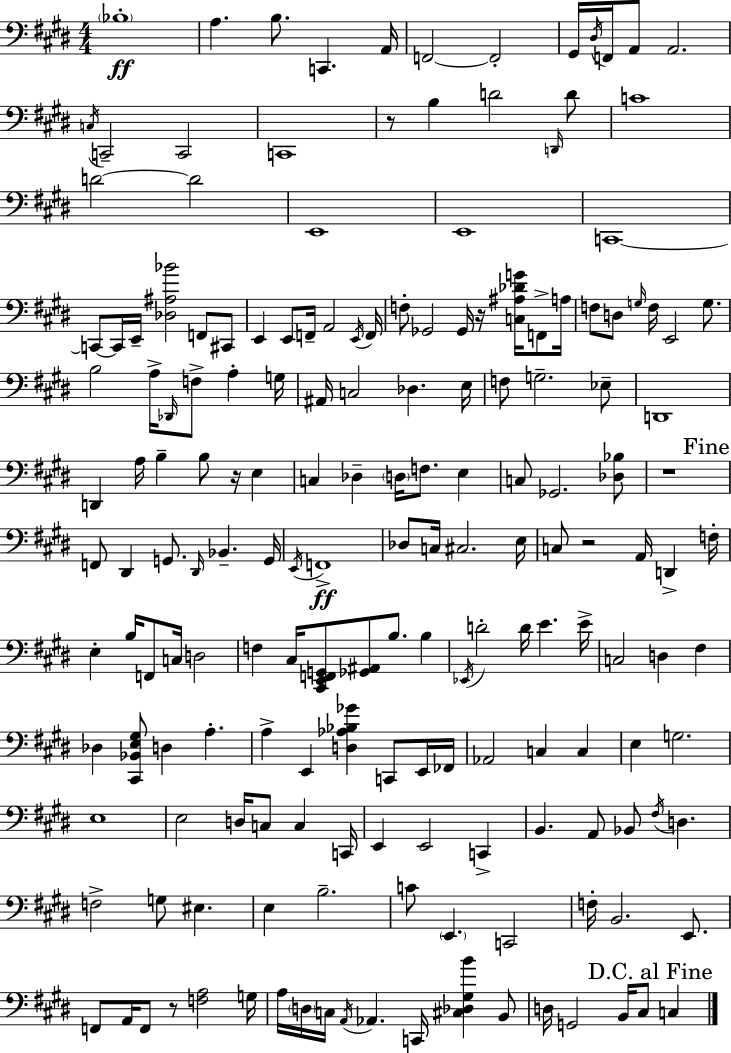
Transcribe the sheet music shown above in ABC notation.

X:1
T:
M:4/4
L:1/8
K:E clef=bass
!ff!._B,8 | A,3 B,3/2 =C,,3 A,,/2 | =F,,4- .=F,,4 | G,,/2 {/D,/2} =F,,/2 A,, A,,6 |
{/=C,/2} !tenuto!=C,,4 =C,,4 | =C,,8 | z B,2 =D4 {=D,,/2} =D | =C8 |
=D4- =D4 | E,,8 | E,,8 | =C,,8- |
=C,,- =C,,/2 !tenuto!E,,/2 [_D,^A,_B]4 =F,, ^C,, | E,,2 E,, !tenuto!=F,,/2 A,,4 {/E,,/2} =F,,/2 | .=F, _G,,4 _G,,/2 z/2 [=C,^A,_D=G]/2 !accent!=F,, =A,/2 | =F, =D, {=G,/2} =F,/2 E,,4 =G,3/2 |
B,4 !accent!A,/2 {_D,,/2} !accent!=F, .A,2 =G,/2 | ^A,,/2 =C,4 _D,3 E,/2 | =F, !tenuto!=G,6 !tenuto!_E, | =D,,8 |
=D,,2 A,/2 !tenuto!B,2 B, z/2 E,2 | =C,2 !tenuto!_D,2 =D,/2 =F,3/2 E,2 | =C, _G,,6 [_D,_B,] | z8 "^Fine"|
=F,, D,,2 =G,,3/2 {D,,/2} !tenuto!_B,,3 =G,,/2 | {/E,,/2} !ff!!accent!=F,,8 | _D, =C,/2 ^C,6 E,/2 | =C, z4 A,,/2 !accent!=D,,2 .=F,/2 |
.E,2 B,/2 =F,, =C,/2 =D,4 | =F,2 C,/2 [C,,E,,=F,,=G,,] [_G,,^A,,] B,3/2 B,2 | {/_E,,/2} .=D4 =D/2 =E3 !accent!=E/2 | =C,4 =D,2 F,2 |
_D,2 [C,,_B,,E,G,] =D,2 .A,3 | !accent!A,2 E,,2 [=D,_A,_B,_G]2 =C,, E,,/2 _F,,/2 | _A,,4 =C,2 =C,2 | E,2 =G,6 |
E,8 | E,4 =D,/2 =C, =C,2 =C,,/2 | E,,2 E,,4 !accent!=C,,2 | B,,3 A,, _B,, {/F,/2} =D,3 |
!accent!=F,4 =G, ^E,3 | E,2 !tenuto!B,6 | =C E,,3 =C,,4 | .=F,/2 B,,6 E,,3/2 |
=F,, A,,/2 =F,, z [=F,A,]4 =G,/2 | A,/2 =D,/2 =C,/2 {/A,,/2} _A,,3 =C,,/2 [^C,_D,G,B]2 B,, | =D,/2 =G,,4 B,,/2 C, =C,2 "^D.C. al Fine"|]